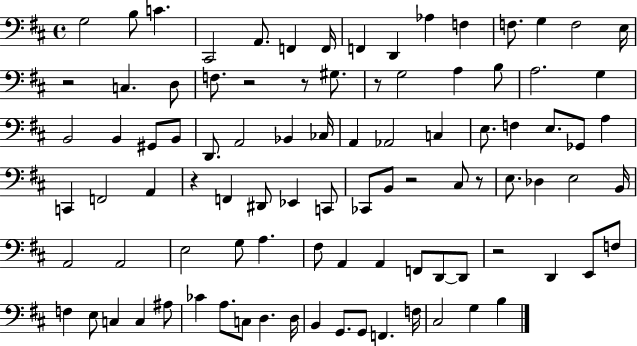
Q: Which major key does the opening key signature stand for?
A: D major